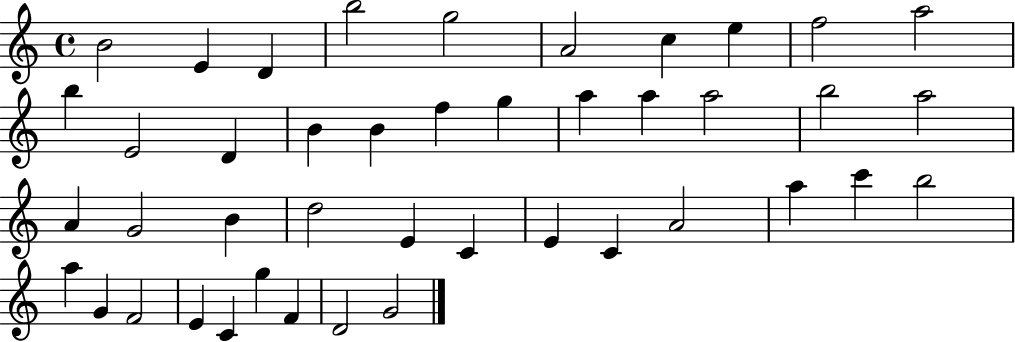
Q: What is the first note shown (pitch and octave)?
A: B4